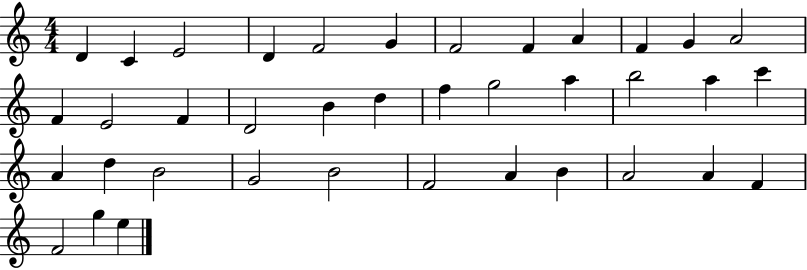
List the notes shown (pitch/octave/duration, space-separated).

D4/q C4/q E4/h D4/q F4/h G4/q F4/h F4/q A4/q F4/q G4/q A4/h F4/q E4/h F4/q D4/h B4/q D5/q F5/q G5/h A5/q B5/h A5/q C6/q A4/q D5/q B4/h G4/h B4/h F4/h A4/q B4/q A4/h A4/q F4/q F4/h G5/q E5/q